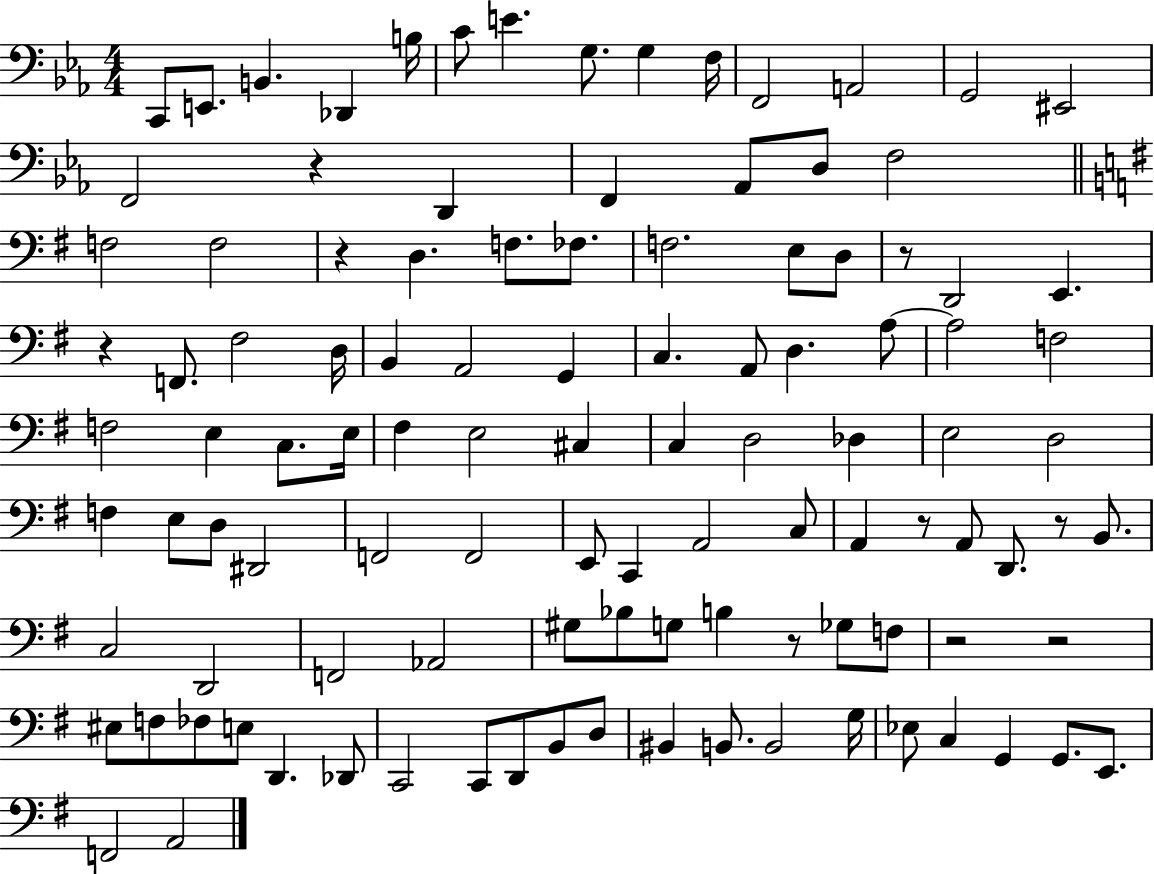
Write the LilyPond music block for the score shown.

{
  \clef bass
  \numericTimeSignature
  \time 4/4
  \key ees \major
  c,8 e,8. b,4. des,4 b16 | c'8 e'4. g8. g4 f16 | f,2 a,2 | g,2 eis,2 | \break f,2 r4 d,4 | f,4 aes,8 d8 f2 | \bar "||" \break \key g \major f2 f2 | r4 d4. f8. fes8. | f2. e8 d8 | r8 d,2 e,4. | \break r4 f,8. fis2 d16 | b,4 a,2 g,4 | c4. a,8 d4. a8~ | a2 f2 | \break f2 e4 c8. e16 | fis4 e2 cis4 | c4 d2 des4 | e2 d2 | \break f4 e8 d8 dis,2 | f,2 f,2 | e,8 c,4 a,2 c8 | a,4 r8 a,8 d,8. r8 b,8. | \break c2 d,2 | f,2 aes,2 | gis8 bes8 g8 b4 r8 ges8 f8 | r2 r2 | \break eis8 f8 fes8 e8 d,4. des,8 | c,2 c,8 d,8 b,8 d8 | bis,4 b,8. b,2 g16 | ees8 c4 g,4 g,8. e,8. | \break f,2 a,2 | \bar "|."
}